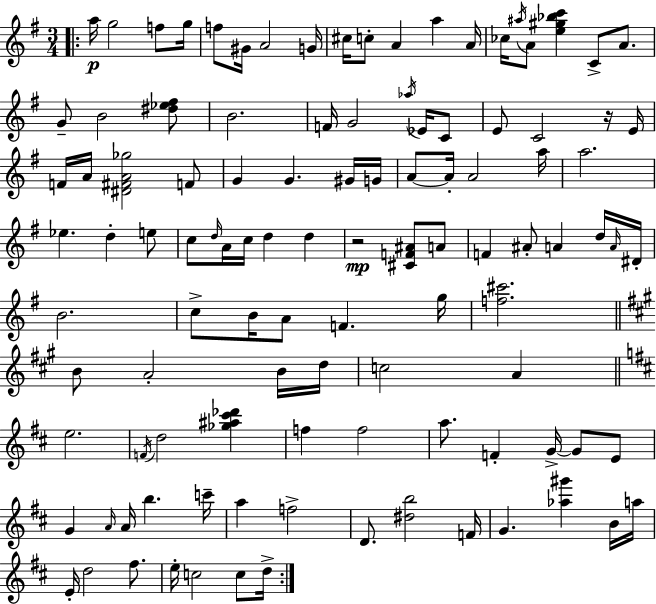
A5/s G5/h F5/e G5/s F5/e G#4/s A4/h G4/s C#5/s C5/e A4/q A5/q A4/s Cb5/s {A#5/s} A4/e [E5,G#5,Bb5,C6]/q C4/e A4/e. G4/e B4/h [D#5,Eb5,F#5]/e B4/h. F4/s G4/h {Ab5/s} Eb4/s C4/e E4/e C4/h R/s E4/s F4/s A4/s [D#4,F#4,A4,Gb5]/h F4/e G4/q G4/q. G#4/s G4/s A4/e A4/s A4/h A5/s A5/h. Eb5/q. D5/q E5/e C5/e {D5/s} A4/s C5/s D5/q D5/q R/h [C#4,F4,A#4]/e A4/e F4/q A#4/e A4/q D5/s {A4/s} D#4/s B4/h. C5/e B4/s A4/e F4/q. G5/s [F5,C#6]/h. B4/e A4/h B4/s D5/s C5/h A4/q E5/h. {F4/s} D5/h [Gb5,A#5,C#6,Db6]/q F5/q F5/h A5/e. F4/q G4/s G4/e E4/e G4/q {A4/s} A4/s B5/q. C6/s A5/q F5/h D4/e. [D#5,B5]/h F4/s G4/q. [Ab5,G#6]/q B4/s A5/s E4/s D5/h F#5/e. E5/s C5/h C5/e D5/s